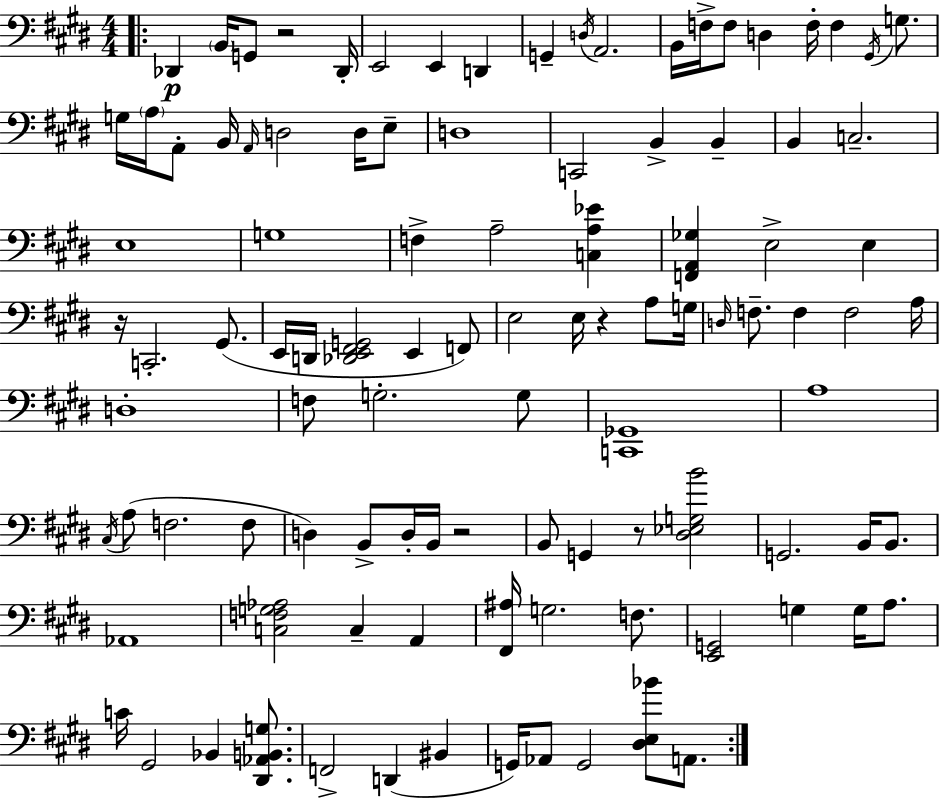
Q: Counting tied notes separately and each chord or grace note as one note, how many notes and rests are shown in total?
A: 104